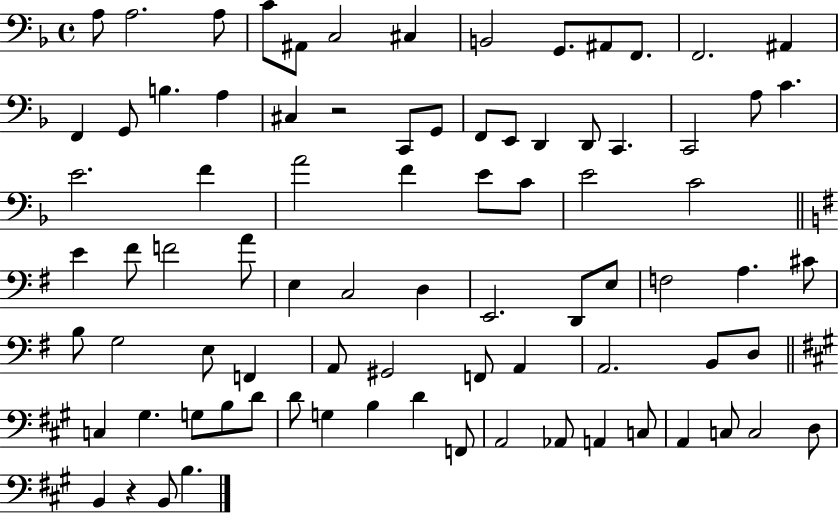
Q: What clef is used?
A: bass